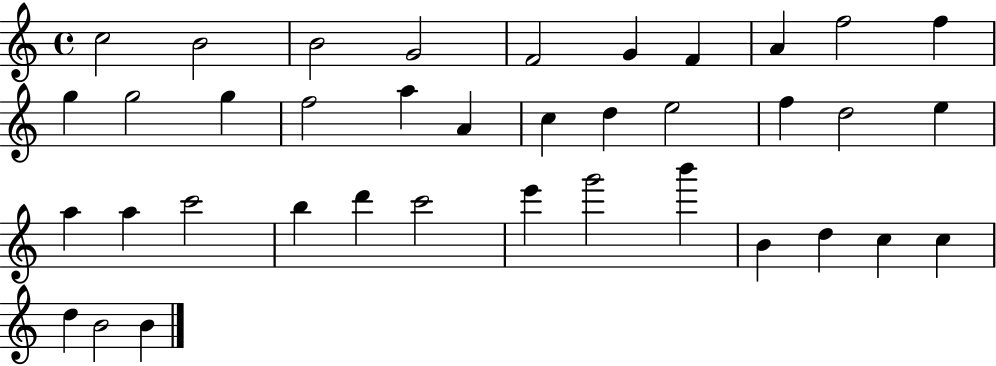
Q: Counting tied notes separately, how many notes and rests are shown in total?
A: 38